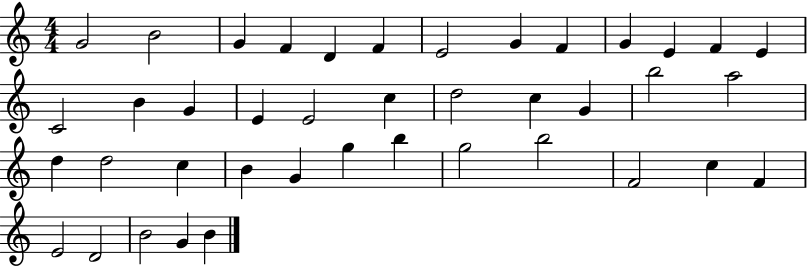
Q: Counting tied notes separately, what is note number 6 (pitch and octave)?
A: F4